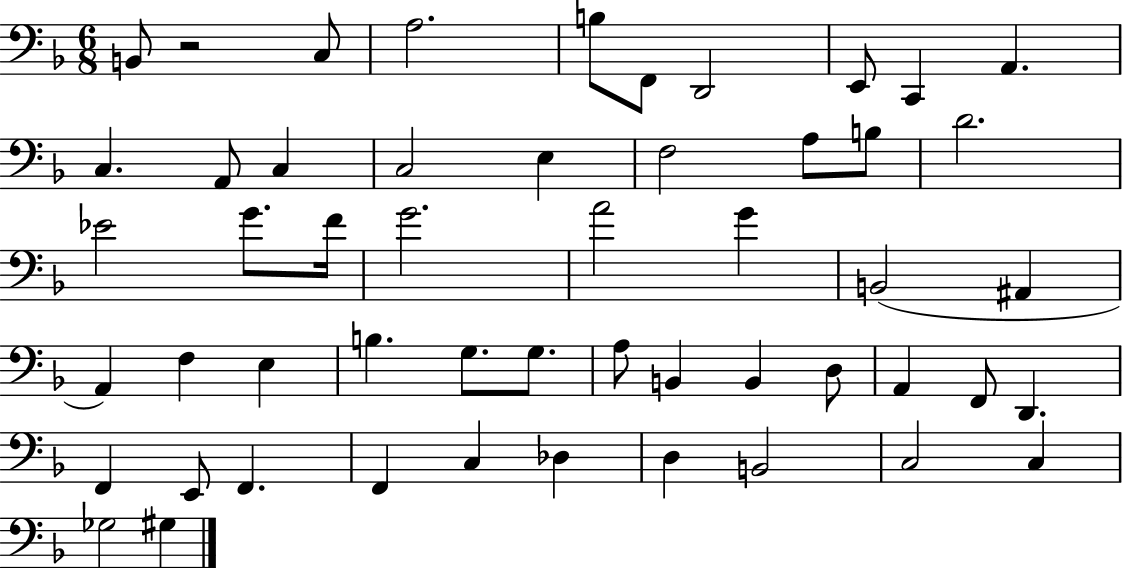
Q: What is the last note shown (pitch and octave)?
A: G#3